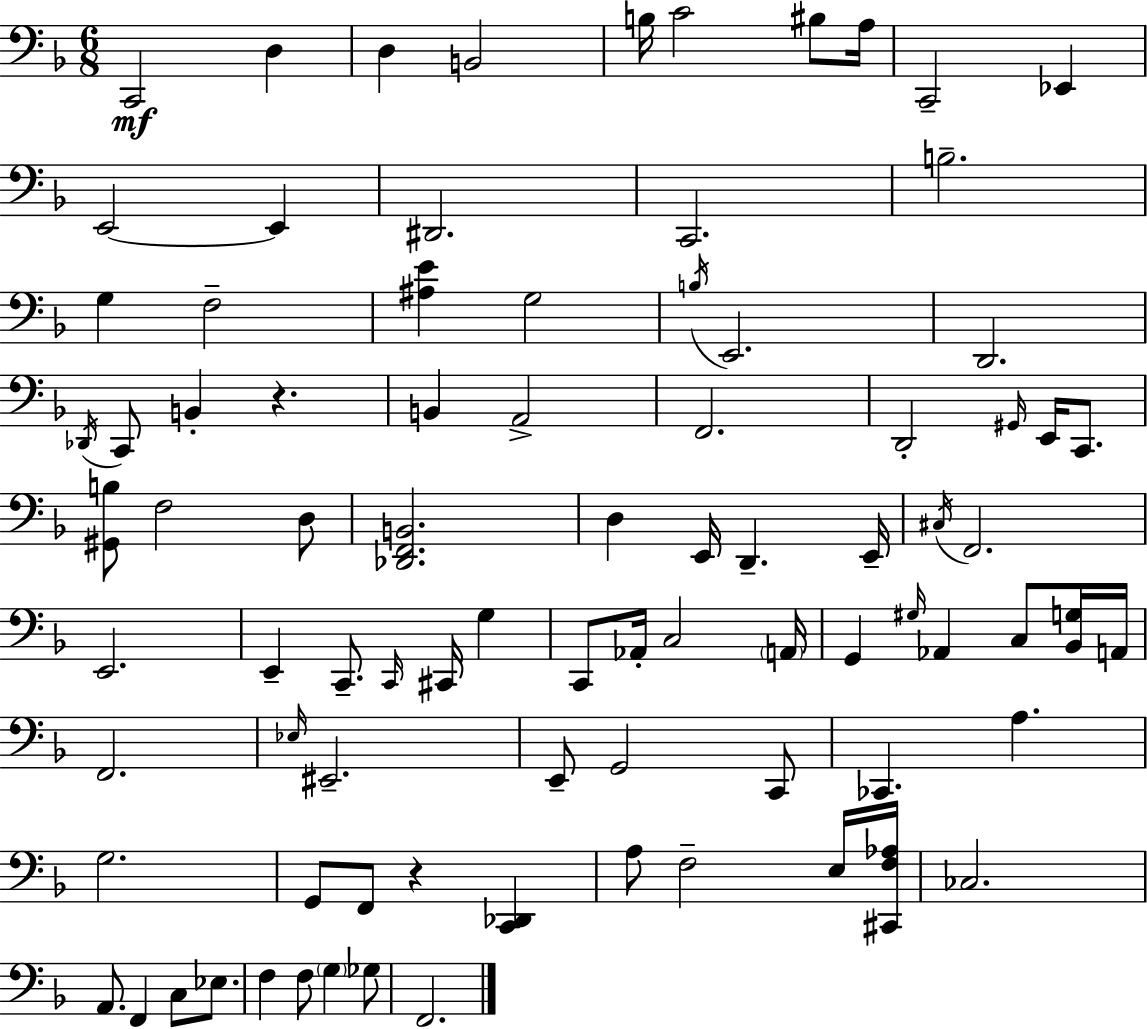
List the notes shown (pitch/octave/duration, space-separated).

C2/h D3/q D3/q B2/h B3/s C4/h B#3/e A3/s C2/h Eb2/q E2/h E2/q D#2/h. C2/h. B3/h. G3/q F3/h [A#3,E4]/q G3/h {B3/s} E2/h. D2/h. {Db2/s} C2/e B2/q R/q. B2/q A2/h F2/h. D2/h {G#2/s} E2/s C2/e. [G#2,B3]/e F3/h D3/e [Db2,F2,B2]/h. D3/q E2/s D2/q. E2/s {C#3/s} F2/h. E2/h. E2/q C2/e. {C2/s} C#2/s G3/q C2/e Ab2/s C3/h A2/s G2/q {G#3/s} Ab2/q C3/e [Bb2,G3]/s A2/s F2/h. {Eb3/s} E#2/h. E2/e G2/h C2/e Cb2/q. A3/q. G3/h. G2/e F2/e R/q [C2,Db2]/q A3/e F3/h E3/s [C#2,F3,Ab3]/s Cb3/h. A2/e. F2/q C3/e Eb3/e. F3/q F3/e G3/q Gb3/e F2/h.